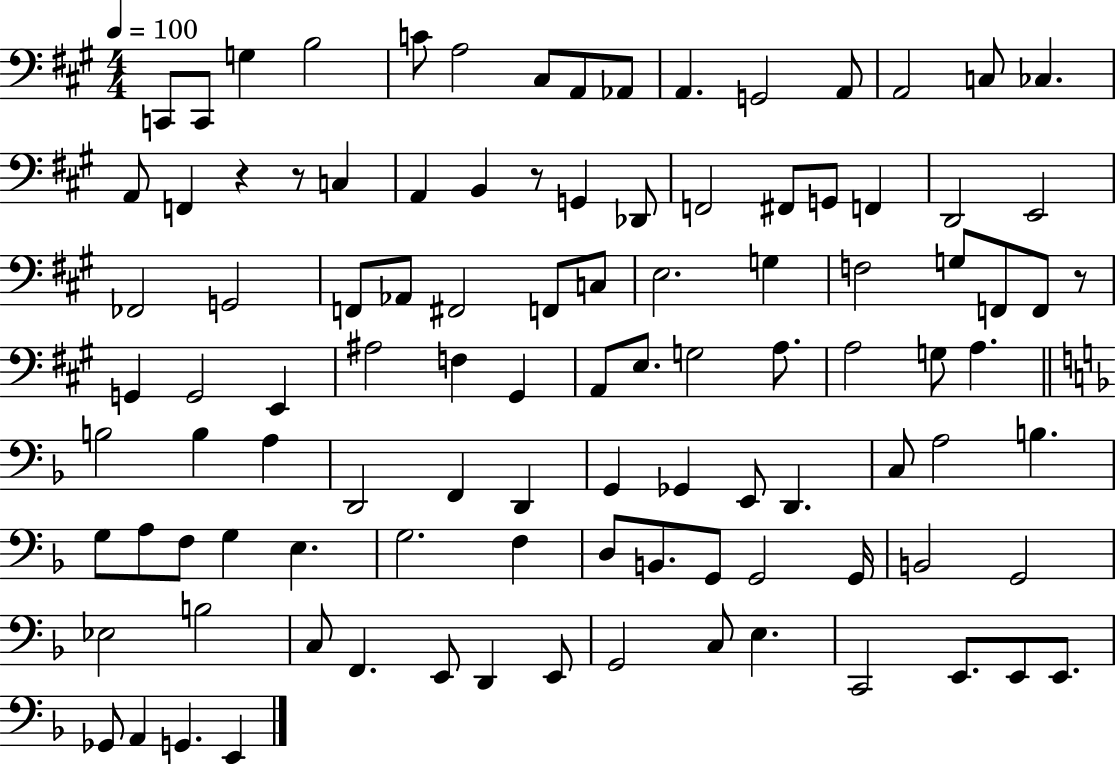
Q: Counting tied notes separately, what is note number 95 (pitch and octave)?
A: E2